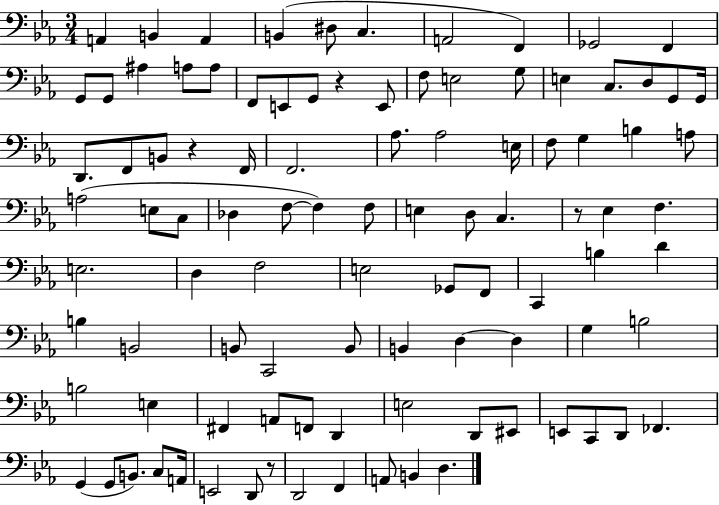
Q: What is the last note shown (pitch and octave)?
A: D3